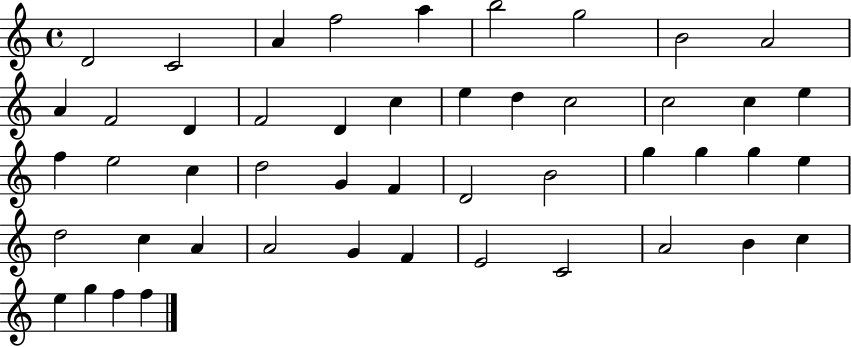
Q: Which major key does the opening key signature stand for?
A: C major